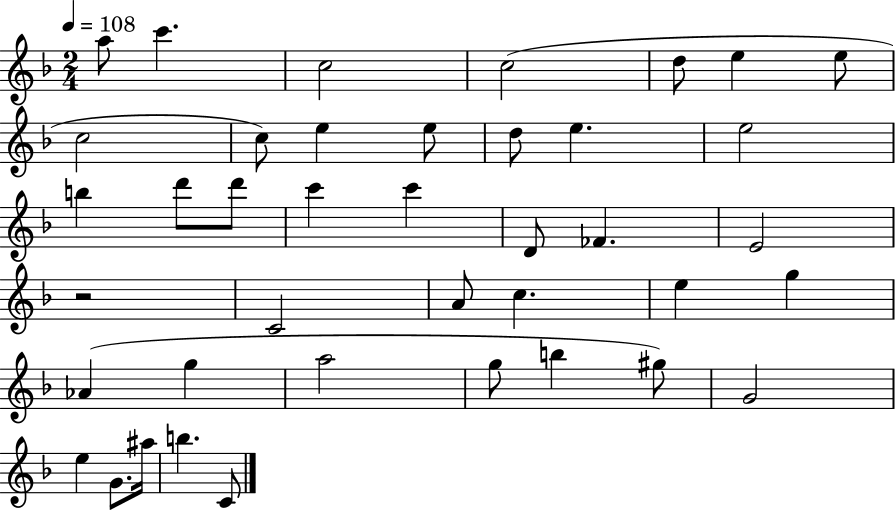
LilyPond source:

{
  \clef treble
  \numericTimeSignature
  \time 2/4
  \key f \major
  \tempo 4 = 108
  a''8 c'''4. | c''2 | c''2( | d''8 e''4 e''8 | \break c''2 | c''8) e''4 e''8 | d''8 e''4. | e''2 | \break b''4 d'''8 d'''8 | c'''4 c'''4 | d'8 fes'4. | e'2 | \break r2 | c'2 | a'8 c''4. | e''4 g''4 | \break aes'4( g''4 | a''2 | g''8 b''4 gis''8) | g'2 | \break e''4 g'8. ais''16 | b''4. c'8 | \bar "|."
}